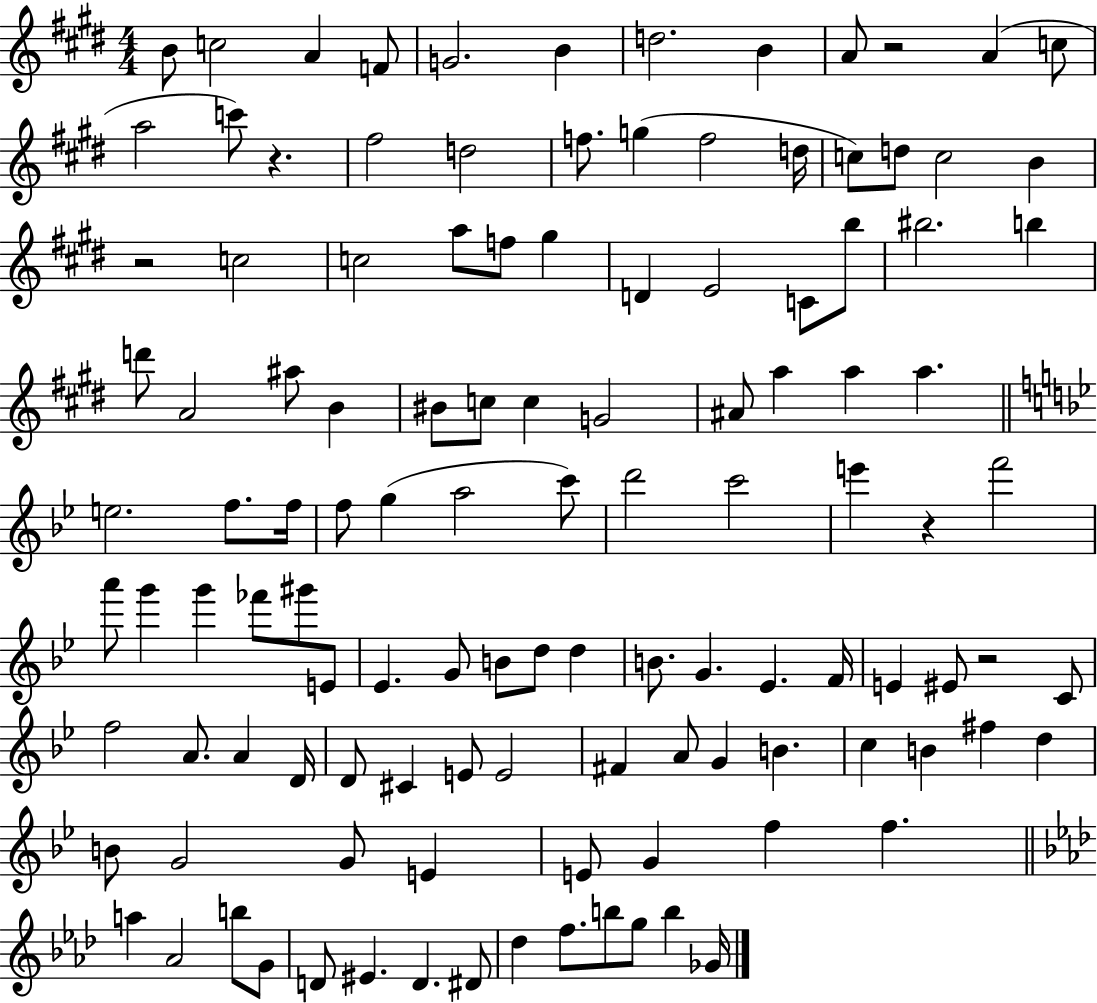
X:1
T:
M:4/4
L:1/8
K:E
B =c4 A2 =F | =G6 B2 | =d6 B2 | A z4 (A2 =c |
a4 =c') z3 | f4 =d4 | =f3/2 (=g2 =f4 =d/2 | =c) =d =c4 B2 |
z4 =c4 | =c4 a =f g2 | =D2 E4 =C b | ^b6 =b2 |
=d' A4 ^a B2 | ^B =c =c2 =G4 | ^A =a2 =a2 =a3 ||
K:Bb
=e6 f3/2 f/2 | f (g2 a4 c') | d'4 c'4 | =e'2 z2 f'4 |
a' g'2 g'2 _f' ^g' =E | E3 G =B d d2 | =B3/2 G3 E3 F/2 | =E2 ^E z4 C |
f4 A3/2 A2 D/2 | D ^C2 =E =E4 | ^F2 A G2 =B3 | c2 =B2 ^f2 d2 |
=B G4 G =E2 | =E G2 f2 f3 ||
K:Ab
=a2 _A4 =b G | =D ^E3 =D3 ^D | d2 f3/2 =b g =b2 _G/2 |]